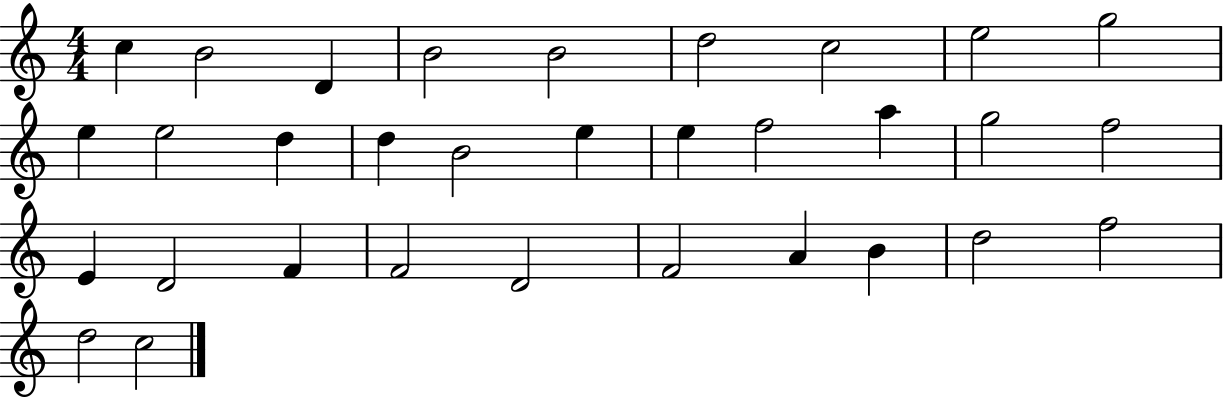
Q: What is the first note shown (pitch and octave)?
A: C5